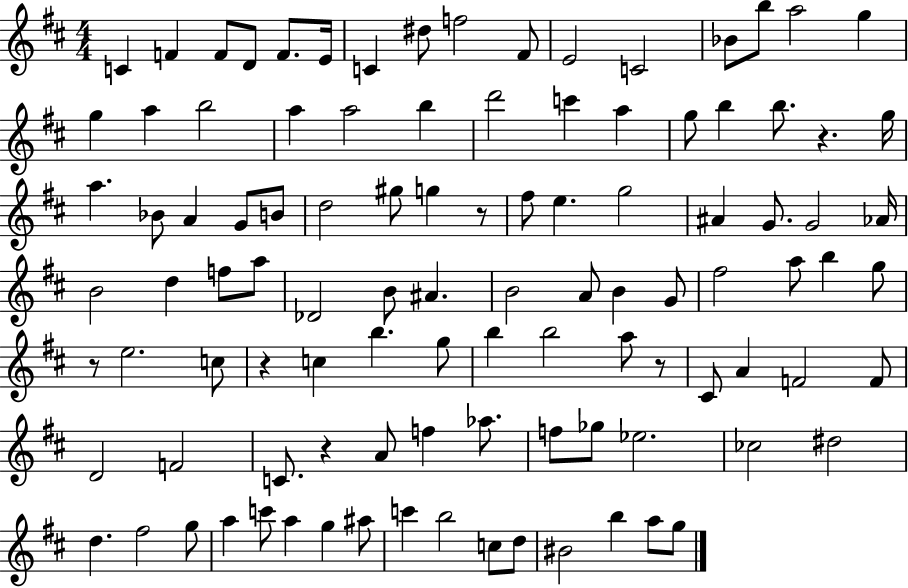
{
  \clef treble
  \numericTimeSignature
  \time 4/4
  \key d \major
  c'4 f'4 f'8 d'8 f'8. e'16 | c'4 dis''8 f''2 fis'8 | e'2 c'2 | bes'8 b''8 a''2 g''4 | \break g''4 a''4 b''2 | a''4 a''2 b''4 | d'''2 c'''4 a''4 | g''8 b''4 b''8. r4. g''16 | \break a''4. bes'8 a'4 g'8 b'8 | d''2 gis''8 g''4 r8 | fis''8 e''4. g''2 | ais'4 g'8. g'2 aes'16 | \break b'2 d''4 f''8 a''8 | des'2 b'8 ais'4. | b'2 a'8 b'4 g'8 | fis''2 a''8 b''4 g''8 | \break r8 e''2. c''8 | r4 c''4 b''4. g''8 | b''4 b''2 a''8 r8 | cis'8 a'4 f'2 f'8 | \break d'2 f'2 | c'8. r4 a'8 f''4 aes''8. | f''8 ges''8 ees''2. | ces''2 dis''2 | \break d''4. fis''2 g''8 | a''4 c'''8 a''4 g''4 ais''8 | c'''4 b''2 c''8 d''8 | bis'2 b''4 a''8 g''8 | \break \bar "|."
}